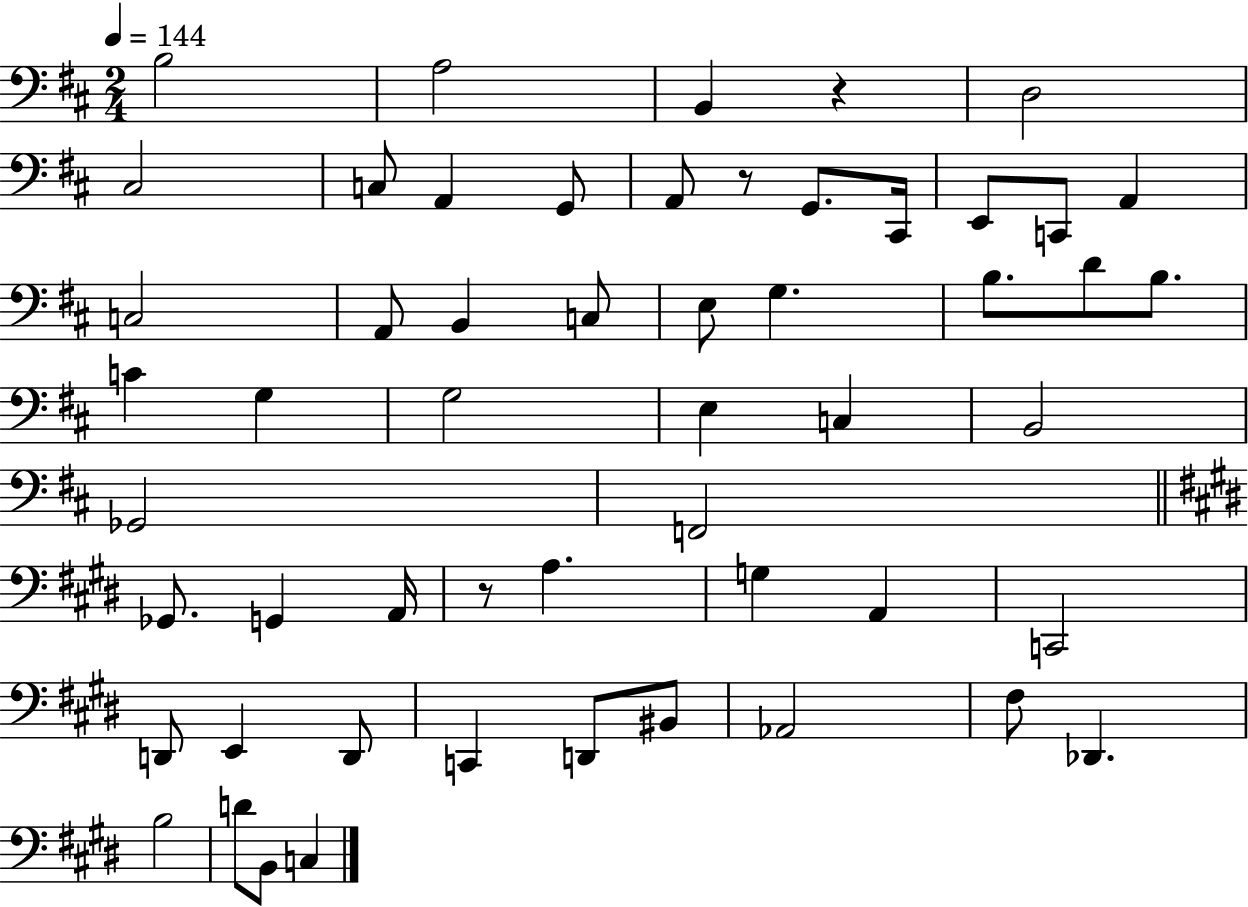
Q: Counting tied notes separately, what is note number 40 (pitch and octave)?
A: E2